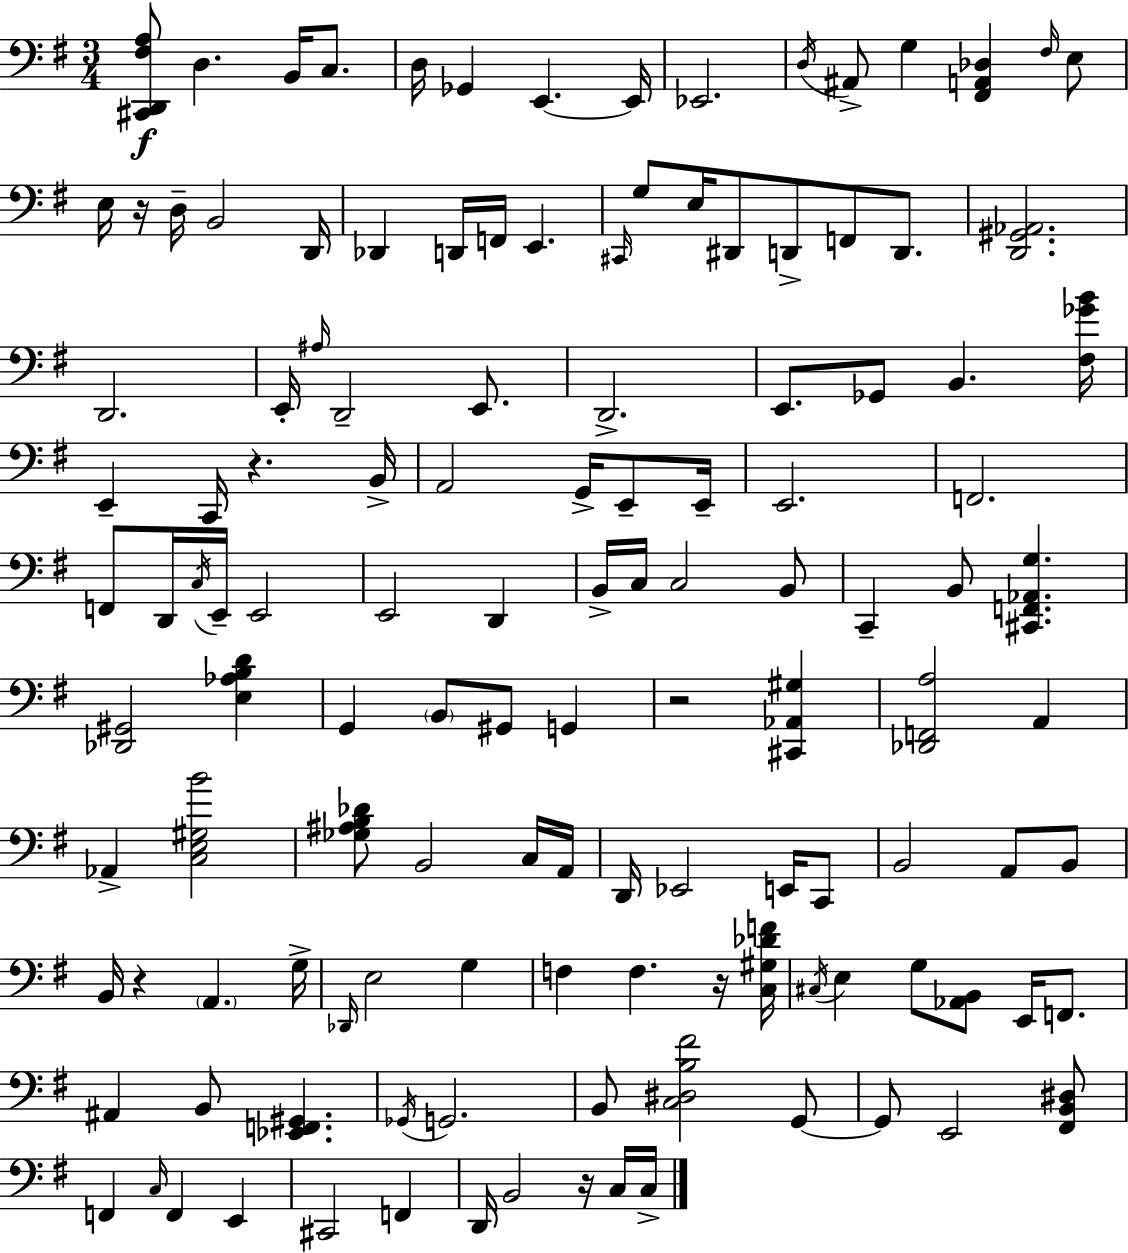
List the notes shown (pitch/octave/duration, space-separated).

[C#2,D2,F#3,A3]/e D3/q. B2/s C3/e. D3/s Gb2/q E2/q. E2/s Eb2/h. {D3/s} A#2/e G3/q [F#2,A2,Db3]/q {F#3/s} E3/e E3/s R/s D3/s B2/h D2/s Db2/q D2/s F2/s E2/q. {C#2/s} G3/e E3/s D#2/e D2/e F2/e D2/e. [D2,G#2,Ab2]/h. D2/h. E2/s {A#3/s} D2/h E2/e. D2/h. E2/e. Gb2/e B2/q. [F#3,Gb4,B4]/s E2/q C2/s R/q. B2/s A2/h G2/s E2/e E2/s E2/h. F2/h. F2/e D2/s {C3/s} E2/s E2/h E2/h D2/q B2/s C3/s C3/h B2/e C2/q B2/e [C#2,F2,Ab2,G3]/q. [Db2,G#2]/h [E3,Ab3,B3,D4]/q G2/q B2/e G#2/e G2/q R/h [C#2,Ab2,G#3]/q [Db2,F2,A3]/h A2/q Ab2/q [C3,E3,G#3,B4]/h [Gb3,A#3,B3,Db4]/e B2/h C3/s A2/s D2/s Eb2/h E2/s C2/e B2/h A2/e B2/e B2/s R/q A2/q. G3/s {Db2/s} E3/h G3/q F3/q F3/q. R/s [C3,G#3,Db4,F4]/s {C#3/s} E3/q G3/e [Ab2,B2]/e E2/s F2/e. A#2/q B2/e [Eb2,F2,G#2]/q. {Gb2/s} G2/h. B2/e [C3,D#3,B3,F#4]/h G2/e G2/e E2/h [F#2,B2,D#3]/e F2/q {C3/s} F2/q E2/q C#2/h F2/q D2/s B2/h R/s C3/s C3/s